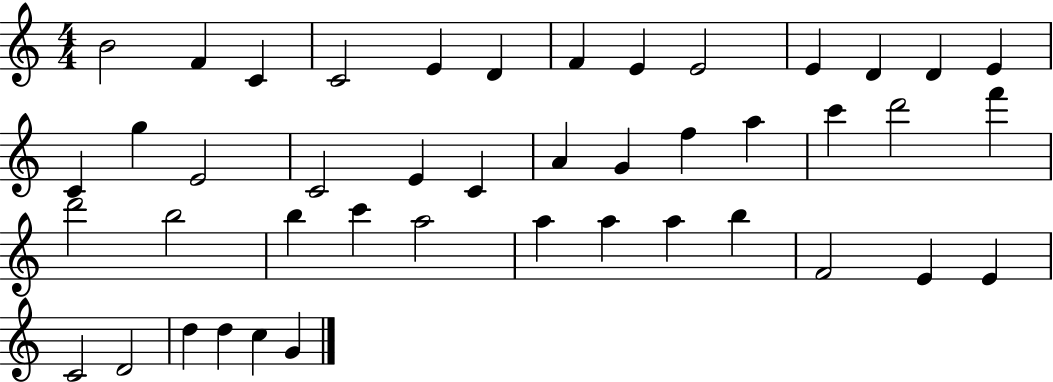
B4/h F4/q C4/q C4/h E4/q D4/q F4/q E4/q E4/h E4/q D4/q D4/q E4/q C4/q G5/q E4/h C4/h E4/q C4/q A4/q G4/q F5/q A5/q C6/q D6/h F6/q D6/h B5/h B5/q C6/q A5/h A5/q A5/q A5/q B5/q F4/h E4/q E4/q C4/h D4/h D5/q D5/q C5/q G4/q